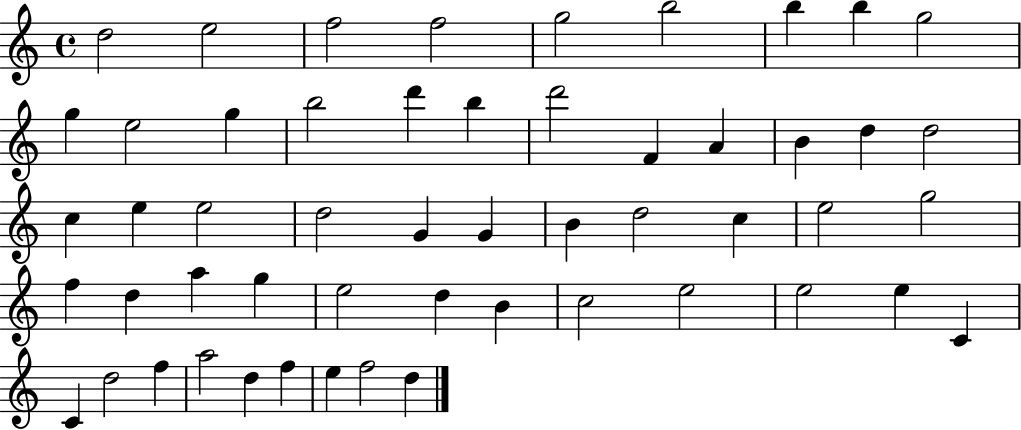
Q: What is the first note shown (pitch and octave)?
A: D5